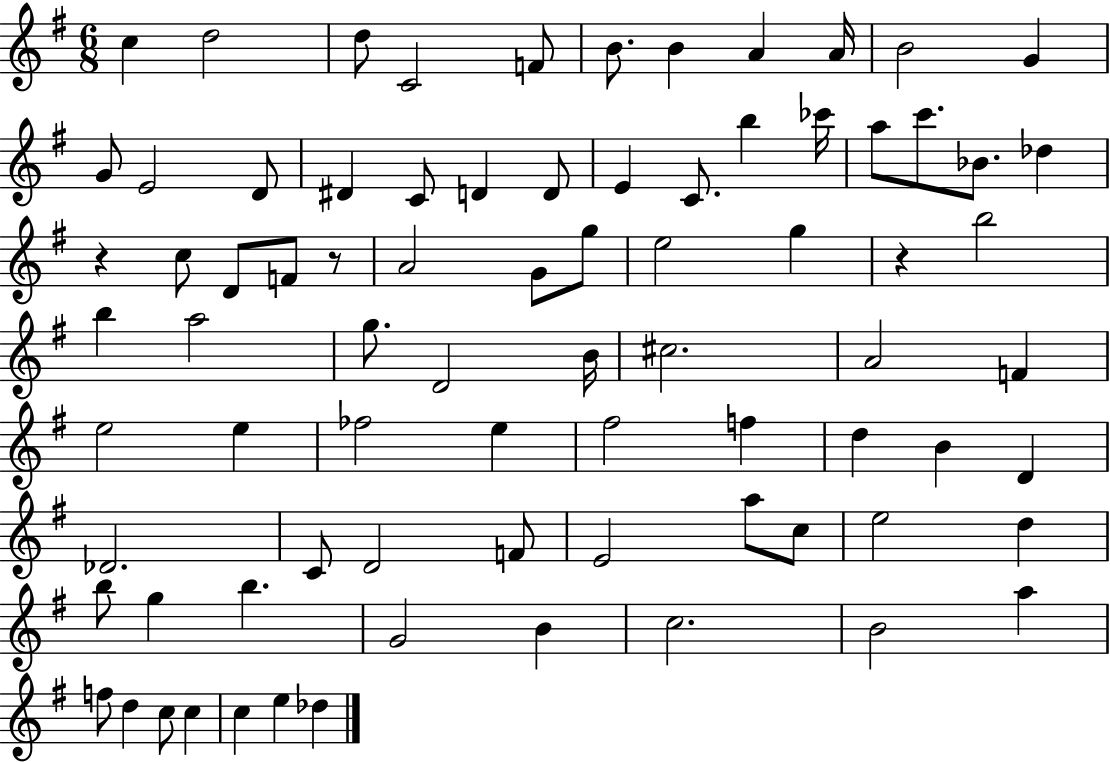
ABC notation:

X:1
T:
M:6/8
L:1/8
K:G
c2 d4 | d C4 =F | B3/2 B2 A2 A/2 | B4 G2 |
G E4 D | ^D2 C =D2 =D | E2 C3/2 b2 _c'/2 | a c'3/2 _B3/2 _d2 |
z2 c D =F z | A4 G g | e4 g2 | z2 b4 |
b2 a4 | g3/2 D4 B/2 | ^c6 | A4 =F2 |
e4 e2 | _f4 e2 | f4 =f2 | d2 B2 D2 |
_D6 | C D4 =F | E4 a c | e4 d2 |
b g2 b3 | G4 B2 | c6 | B4 a2 |
=f d2 c c2 | c2 e2 _d2 |]